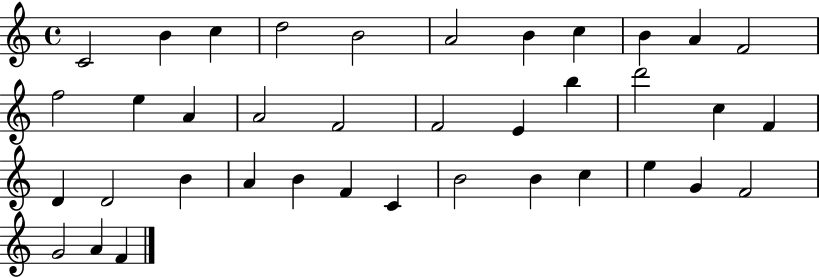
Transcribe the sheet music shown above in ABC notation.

X:1
T:
M:C
L:1/8
K:C
C4 B2 c2 | d4 B4 | A4 B2 c2 | B2 A2 F4 |
f4 e2 A2 | A4 F4 | F4 E2 b2 | d'4 c2 F2 |
D2 D4 B2 | A2 B2 F2 C2 | B4 B2 c2 | e2 G2 F4 |
G4 A2 F2 |]